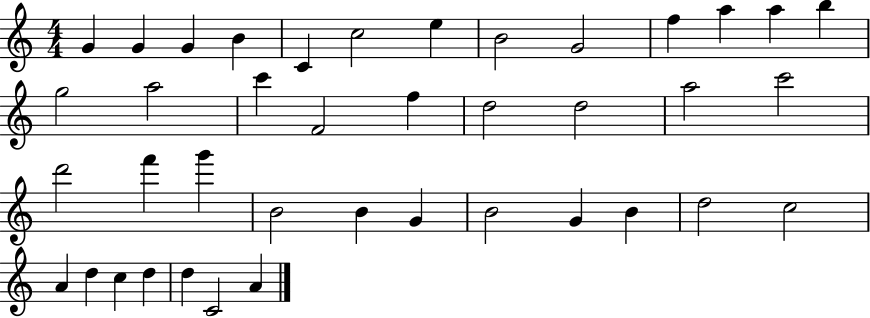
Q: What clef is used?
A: treble